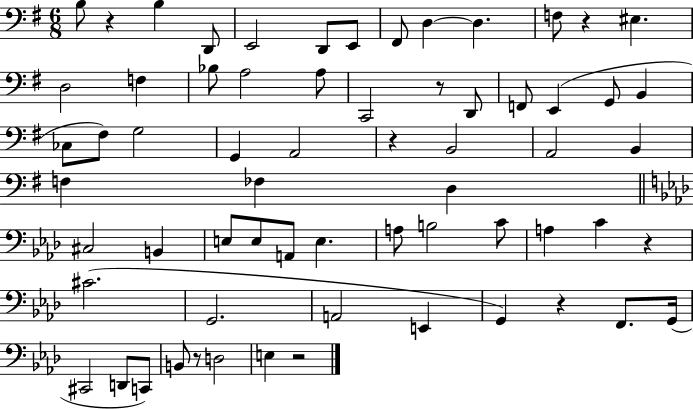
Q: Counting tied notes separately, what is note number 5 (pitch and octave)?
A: D2